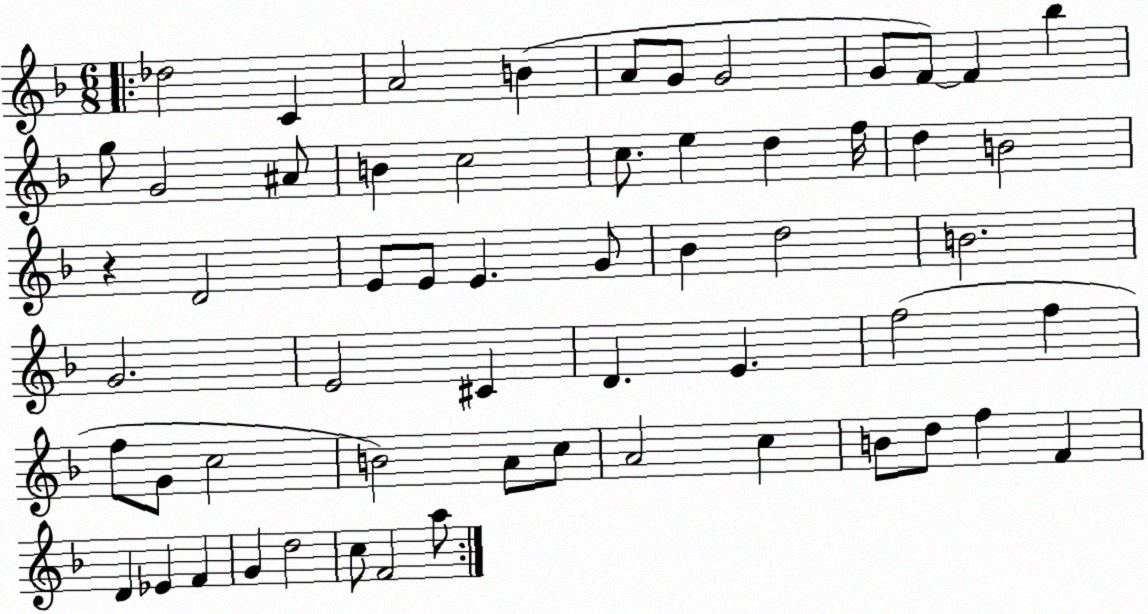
X:1
T:
M:6/8
L:1/8
K:F
|: _d4 C2 | A4 (=B2 | A G G4 | G F-) F2 b2 |
g G4 ^A | =B2 c4 | c3/2 e2 d2 f/2 | d2 =B4 |
z2 D4 | E E E3 G | B2 d4 | =B6 |
G6 | E4 ^C2 | D3 E3 | (f4 f2 |
f G c4 | =B4) A c | A4 c2 | =B d f2 F2 |
D2 _E2 F2 | G2 d4 | c F4 a :|